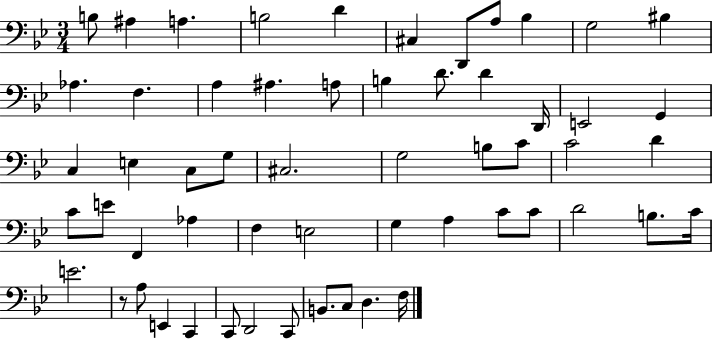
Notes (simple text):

B3/e A#3/q A3/q. B3/h D4/q C#3/q D2/e A3/e Bb3/q G3/h B#3/q Ab3/q. F3/q. A3/q A#3/q. A3/e B3/q D4/e. D4/q D2/s E2/h G2/q C3/q E3/q C3/e G3/e C#3/h. G3/h B3/e C4/e C4/h D4/q C4/e E4/e F2/q Ab3/q F3/q E3/h G3/q A3/q C4/e C4/e D4/h B3/e. C4/s E4/h. R/e A3/e E2/q C2/q C2/e D2/h C2/e B2/e. C3/e D3/q. F3/s